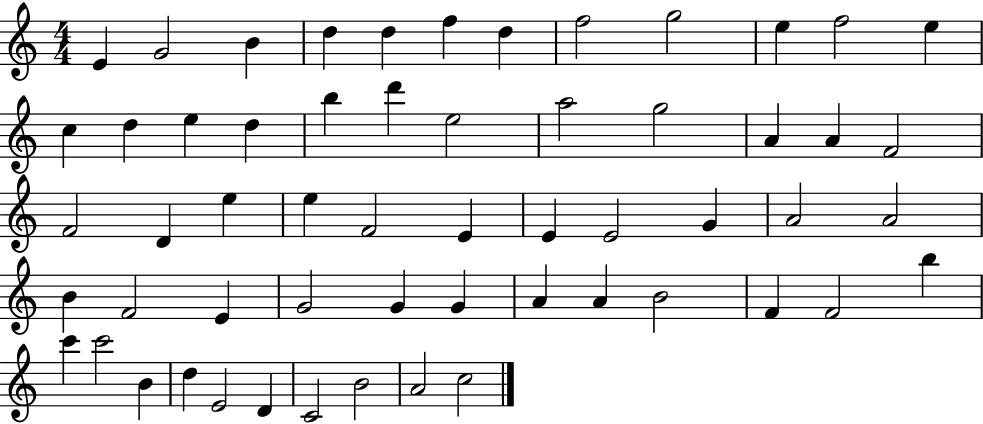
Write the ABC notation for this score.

X:1
T:
M:4/4
L:1/8
K:C
E2 G4 B2 | d2 d2 f2 d2 | f4 g4 | e2 f4 e2 |
c2 d2 e2 d2 | b2 d'2 e4 | a4 g4 | A2 A2 F4 |
F4 D2 e2 | e2 F4 E2 | E2 E4 G2 | A4 A4 |
B2 F4 E2 | G4 G2 G2 | A2 A2 B4 | F2 F4 b2 |
c'2 c'4 B2 | d2 E4 D2 | C4 B4 | A4 c4 |]